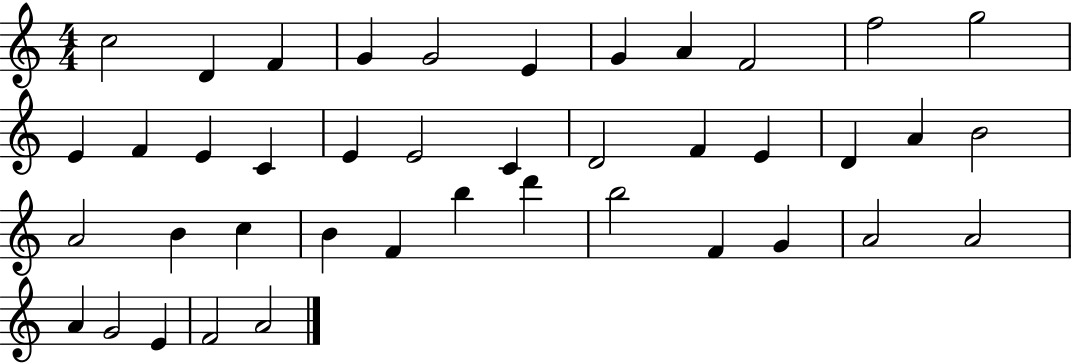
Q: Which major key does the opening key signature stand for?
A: C major